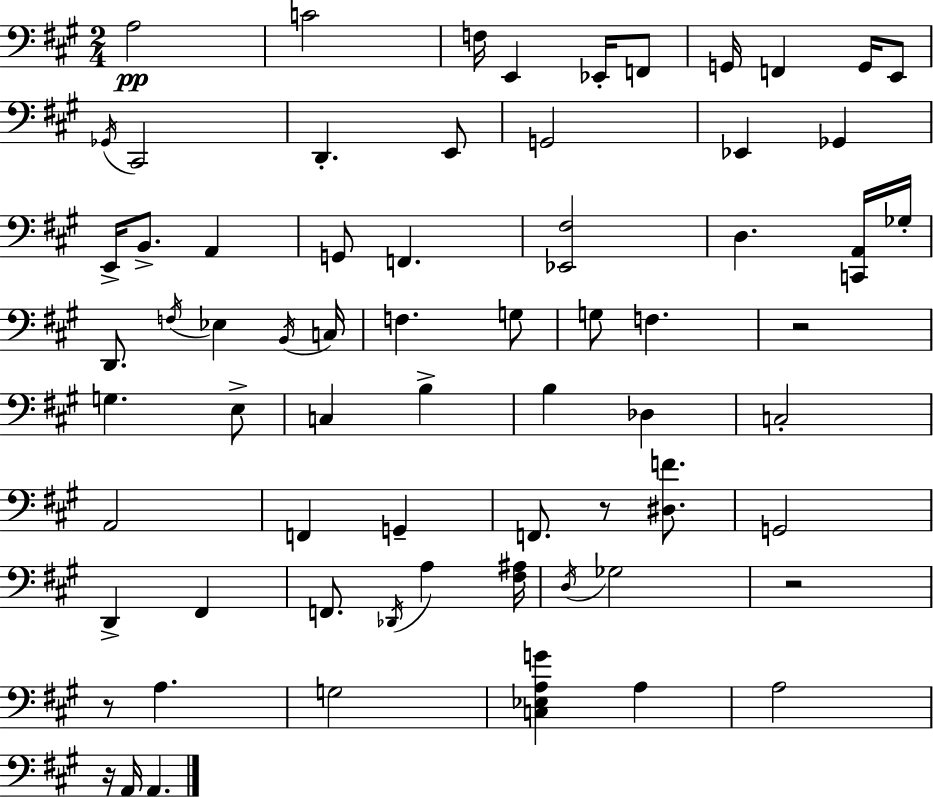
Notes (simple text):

A3/h C4/h F3/s E2/q Eb2/s F2/e G2/s F2/q G2/s E2/e {Gb2/s} C#2/h D2/q. E2/e G2/h Eb2/q Gb2/q E2/s B2/e. A2/q G2/e F2/q. [Eb2,F#3]/h D3/q. [C2,A2]/s Gb3/s D2/e. {F3/s} Eb3/q {B2/s} C3/s F3/q. G3/e G3/e F3/q. R/h G3/q. E3/e C3/q B3/q B3/q Db3/q C3/h A2/h F2/q G2/q F2/e. R/e [D#3,F4]/e. G2/h D2/q F#2/q F2/e. {Db2/s} A3/q [F#3,A#3]/s {D3/s} Gb3/h R/h R/e A3/q. G3/h [C3,Eb3,A3,G4]/q A3/q A3/h R/s A2/s A2/q.